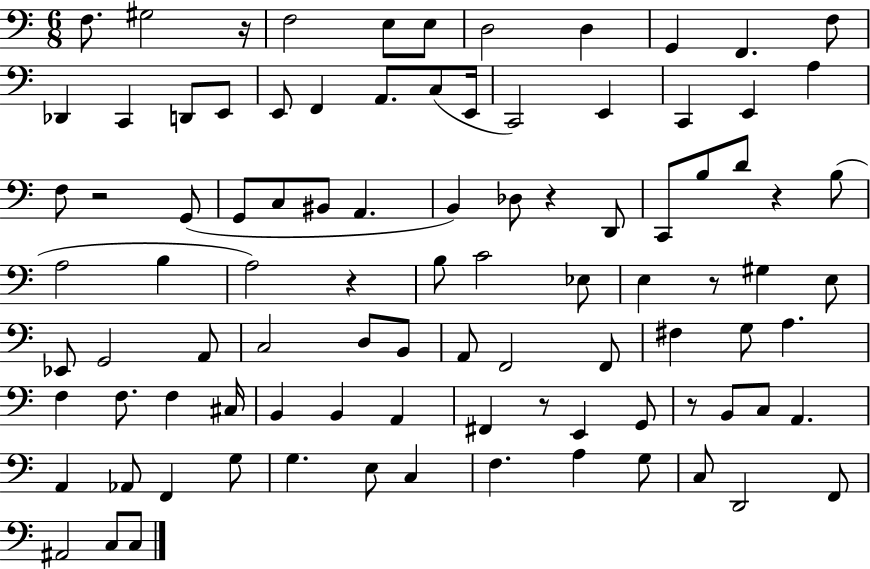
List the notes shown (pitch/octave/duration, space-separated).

F3/e. G#3/h R/s F3/h E3/e E3/e D3/h D3/q G2/q F2/q. F3/e Db2/q C2/q D2/e E2/e E2/e F2/q A2/e. C3/e E2/s C2/h E2/q C2/q E2/q A3/q F3/e R/h G2/e G2/e C3/e B#2/e A2/q. B2/q Db3/e R/q D2/e C2/e B3/e D4/e R/q B3/e A3/h B3/q A3/h R/q B3/e C4/h Eb3/e E3/q R/e G#3/q E3/e Eb2/e G2/h A2/e C3/h D3/e B2/e A2/e F2/h F2/e F#3/q G3/e A3/q. F3/q F3/e. F3/q C#3/s B2/q B2/q A2/q F#2/q R/e E2/q G2/e R/e B2/e C3/e A2/q. A2/q Ab2/e F2/q G3/e G3/q. E3/e C3/q F3/q. A3/q G3/e C3/e D2/h F2/e A#2/h C3/e C3/e